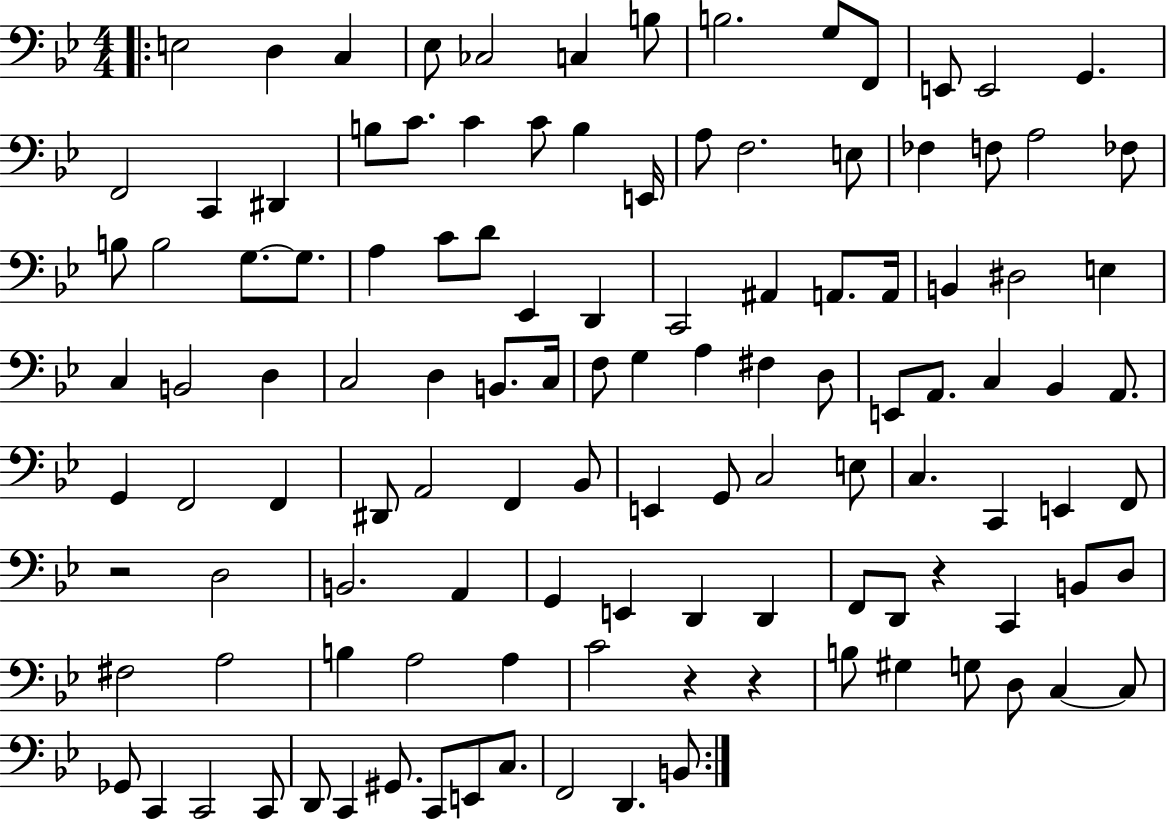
E3/h D3/q C3/q Eb3/e Cb3/h C3/q B3/e B3/h. G3/e F2/e E2/e E2/h G2/q. F2/h C2/q D#2/q B3/e C4/e. C4/q C4/e B3/q E2/s A3/e F3/h. E3/e Fb3/q F3/e A3/h Fb3/e B3/e B3/h G3/e. G3/e. A3/q C4/e D4/e Eb2/q D2/q C2/h A#2/q A2/e. A2/s B2/q D#3/h E3/q C3/q B2/h D3/q C3/h D3/q B2/e. C3/s F3/e G3/q A3/q F#3/q D3/e E2/e A2/e. C3/q Bb2/q A2/e. G2/q F2/h F2/q D#2/e A2/h F2/q Bb2/e E2/q G2/e C3/h E3/e C3/q. C2/q E2/q F2/e R/h D3/h B2/h. A2/q G2/q E2/q D2/q D2/q F2/e D2/e R/q C2/q B2/e D3/e F#3/h A3/h B3/q A3/h A3/q C4/h R/q R/q B3/e G#3/q G3/e D3/e C3/q C3/e Gb2/e C2/q C2/h C2/e D2/e C2/q G#2/e. C2/e E2/e C3/e. F2/h D2/q. B2/e